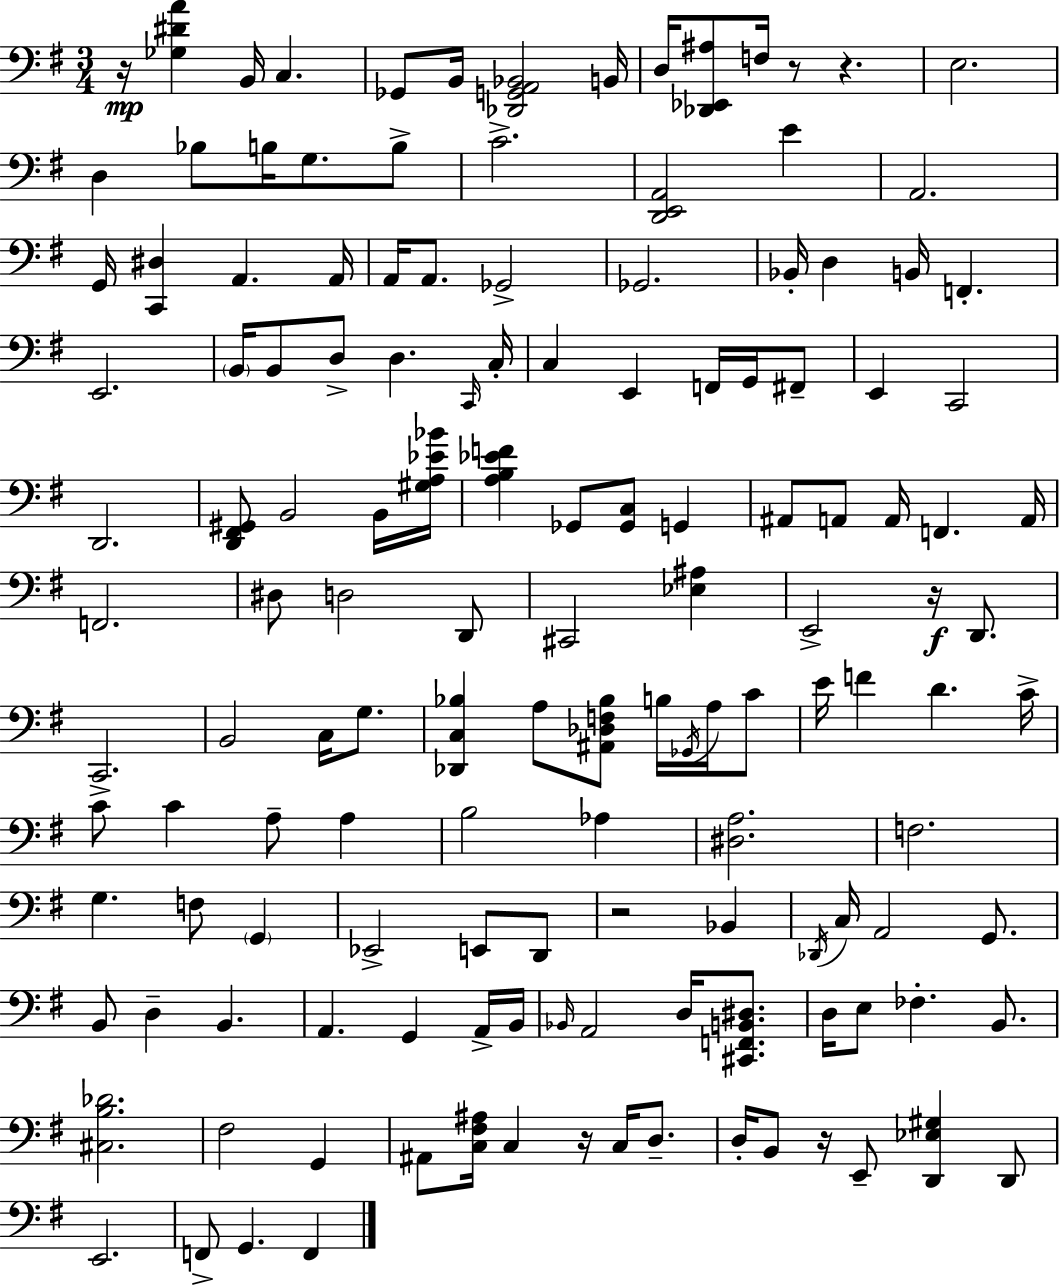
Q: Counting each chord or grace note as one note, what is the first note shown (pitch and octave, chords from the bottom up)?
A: [Gb3,D#4,A4]